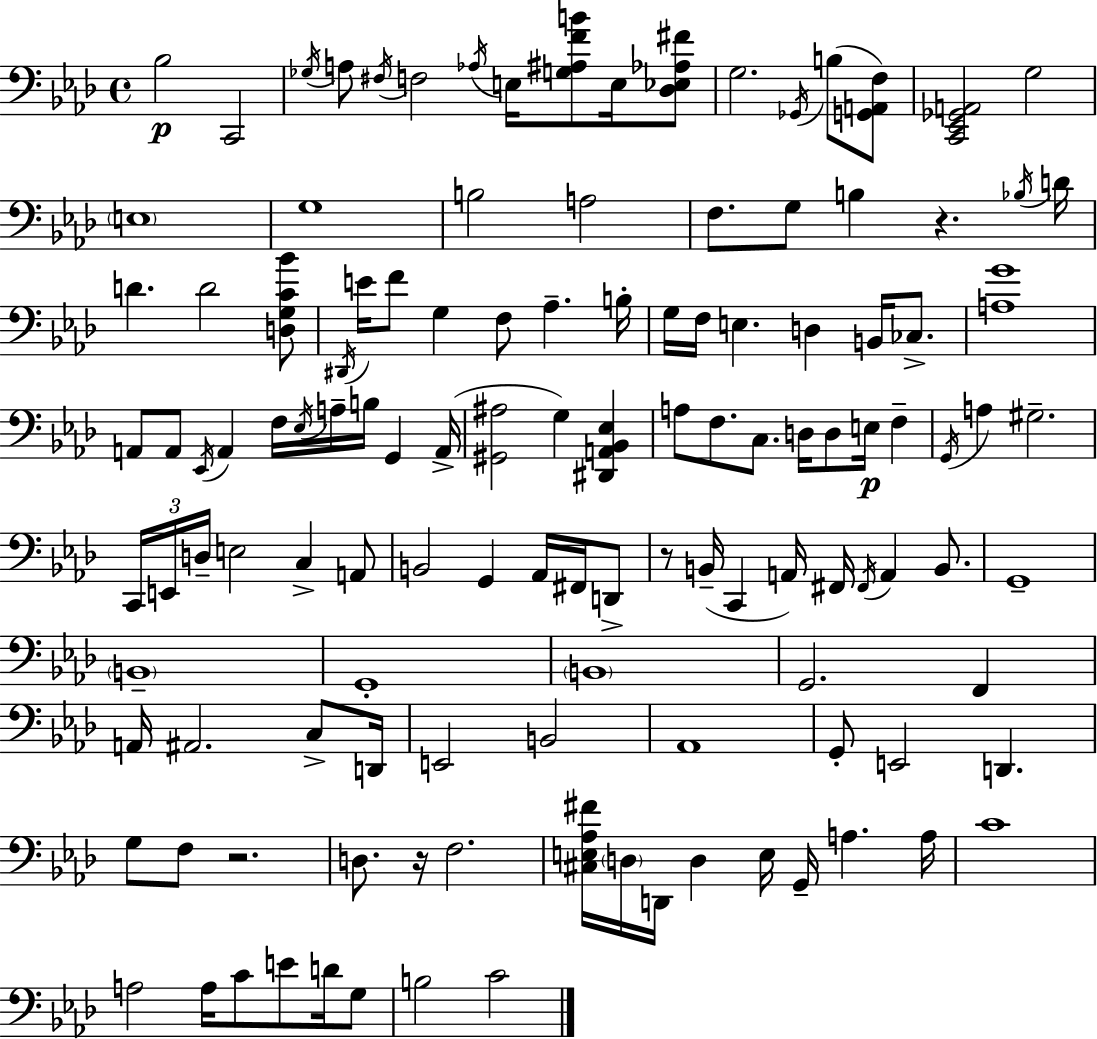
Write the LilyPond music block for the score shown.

{
  \clef bass
  \time 4/4
  \defaultTimeSignature
  \key f \minor
  bes2\p c,2 | \acciaccatura { ges16 } a8 \acciaccatura { fis16 } f2 \acciaccatura { aes16 } e16 <g ais f' b'>8 e16 <des ees aes fis'>8 | g2. \acciaccatura { ges,16 }( b8 <g, a, f>8) | <c, ees, ges, a,>2 g2 | \break \parenthesize e1 | g1 | b2 a2 | f8. g8 b4 r4. \acciaccatura { bes16 } d'16 | \break d'4. d'2 <d g c' bes'>8 | \acciaccatura { dis,16 } e'16 f'8 g4 f8 aes4.-- b16-. | g16 f16 e4. d4 b,16 ces8.-> | <a g'>1 | \break a,8 a,8 \acciaccatura { ees,16 } a,4 f16 \acciaccatura { ees16 } a16-- b16 g,4 a,16->( | <gis, ais>2 g4) <dis, a, bes, ees>4 | a8 f8. c8. d16 d8 e16\p f4-- | \acciaccatura { g,16 } a4 gis2.-- | \break \tuplet 3/2 { c,16 e,16 d16-- } e2 c4-> a,8 | b,2 g,4 aes,16 fis,16 d,8-> | r8 b,16--( c,4 a,16) fis,16 \acciaccatura { fis,16 } a,4 b,8. | g,1-- | \break \parenthesize b,1-- | g,1-. | \parenthesize b,1 | g,2. f,4 | \break a,16 ais,2. c8-> d,16 | e,2 b,2 | aes,1 | g,8-. e,2 d,4. | \break g8 f8 r2. | d8. r16 f2. | <cis e aes fis'>16 \parenthesize d16 d,16 d4 e16 g,16-- a4. a16 | c'1 | \break a2 a16 c'8 e'8 d'16 g8 | b2 c'2 | \bar "|."
}